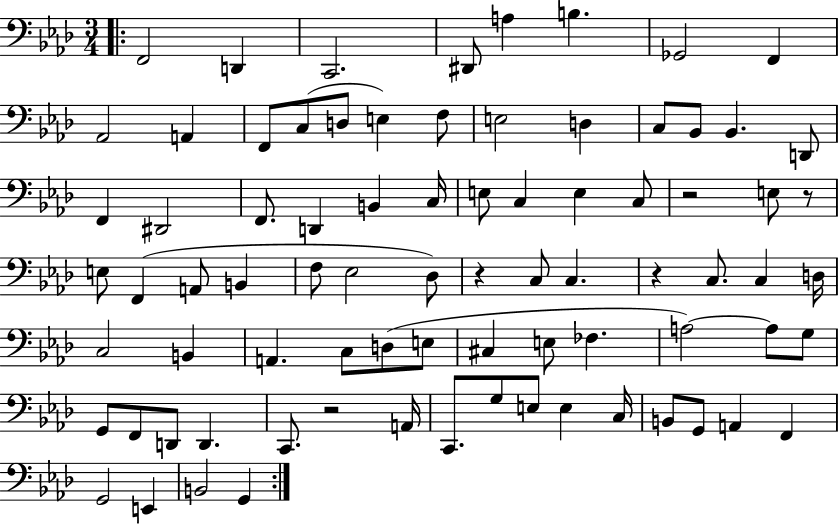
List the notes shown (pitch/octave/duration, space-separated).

F2/h D2/q C2/h. D#2/e A3/q B3/q. Gb2/h F2/q Ab2/h A2/q F2/e C3/e D3/e E3/q F3/e E3/h D3/q C3/e Bb2/e Bb2/q. D2/e F2/q D#2/h F2/e. D2/q B2/q C3/s E3/e C3/q E3/q C3/e R/h E3/e R/e E3/e F2/q A2/e B2/q F3/e Eb3/h Db3/e R/q C3/e C3/q. R/q C3/e. C3/q D3/s C3/h B2/q A2/q. C3/e D3/e E3/e C#3/q E3/e Fb3/q. A3/h A3/e G3/e G2/e F2/e D2/e D2/q. C2/e. R/h A2/s C2/e. G3/e E3/e E3/q C3/s B2/e G2/e A2/q F2/q G2/h E2/q B2/h G2/q